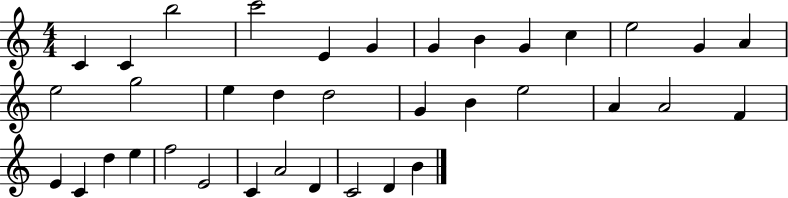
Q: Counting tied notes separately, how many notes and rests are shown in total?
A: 36